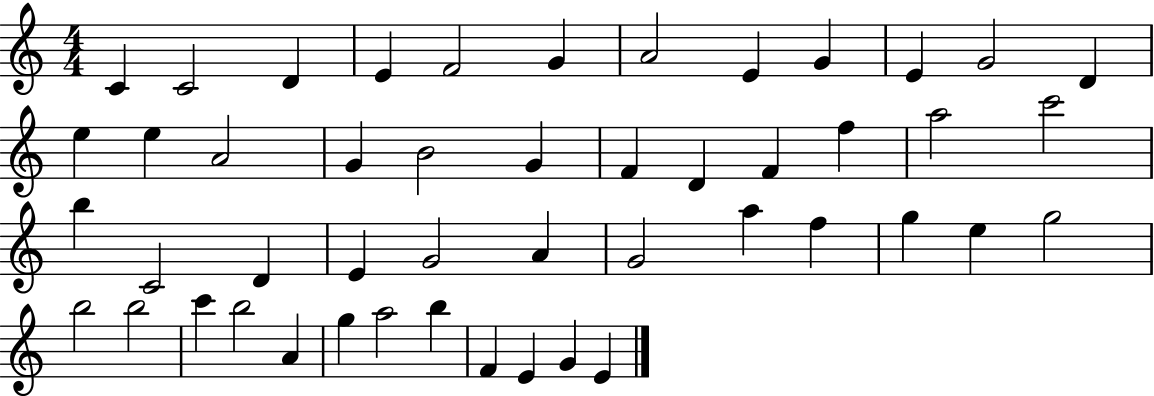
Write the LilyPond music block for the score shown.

{
  \clef treble
  \numericTimeSignature
  \time 4/4
  \key c \major
  c'4 c'2 d'4 | e'4 f'2 g'4 | a'2 e'4 g'4 | e'4 g'2 d'4 | \break e''4 e''4 a'2 | g'4 b'2 g'4 | f'4 d'4 f'4 f''4 | a''2 c'''2 | \break b''4 c'2 d'4 | e'4 g'2 a'4 | g'2 a''4 f''4 | g''4 e''4 g''2 | \break b''2 b''2 | c'''4 b''2 a'4 | g''4 a''2 b''4 | f'4 e'4 g'4 e'4 | \break \bar "|."
}